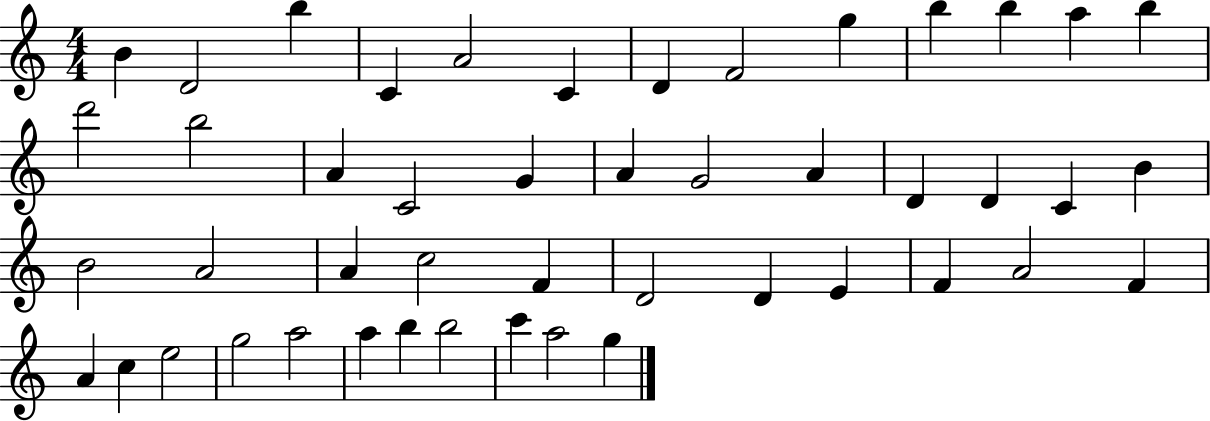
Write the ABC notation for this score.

X:1
T:
M:4/4
L:1/8
K:C
B2 D4 b2 | C2 A4 C2 | D2 F4 g2 | b2 b2 a2 b2 |
d'4 b4 | A2 C4 G2 | A2 G4 A2 | D2 D2 C2 B2 |
B4 A4 | A2 c4 F2 | D4 D2 E2 | F2 A4 F2 |
A2 c2 e4 | g4 a4 | a2 b2 b4 | c'2 a4 g2 |]